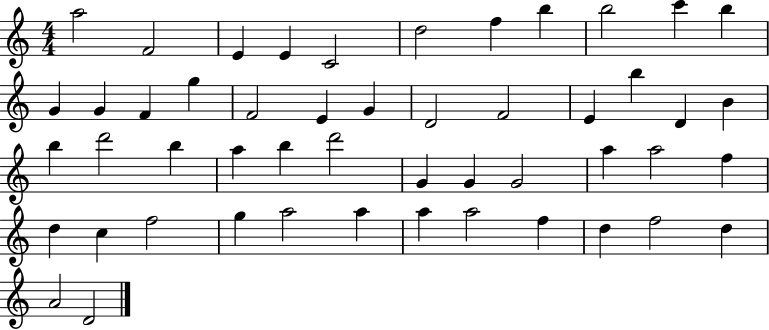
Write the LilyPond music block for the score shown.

{
  \clef treble
  \numericTimeSignature
  \time 4/4
  \key c \major
  a''2 f'2 | e'4 e'4 c'2 | d''2 f''4 b''4 | b''2 c'''4 b''4 | \break g'4 g'4 f'4 g''4 | f'2 e'4 g'4 | d'2 f'2 | e'4 b''4 d'4 b'4 | \break b''4 d'''2 b''4 | a''4 b''4 d'''2 | g'4 g'4 g'2 | a''4 a''2 f''4 | \break d''4 c''4 f''2 | g''4 a''2 a''4 | a''4 a''2 f''4 | d''4 f''2 d''4 | \break a'2 d'2 | \bar "|."
}